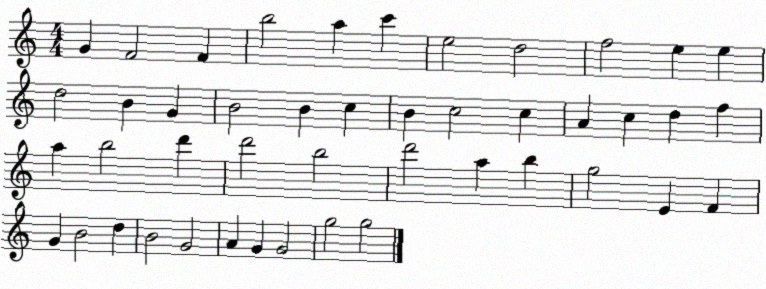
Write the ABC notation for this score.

X:1
T:
M:4/4
L:1/8
K:C
G2 F4 F2 | b4 a2 c'2 | e4 d4 | f4 e2 e2 |
d4 B2 G2 | B4 B2 c2 | B2 c4 c2 | A2 c2 d2 f2 |
a2 b4 d'2 | d'4 b4 | d'4 a2 b2 | g4 E2 F2 |
G2 B4 d2 | B4 G4 | A2 G2 G4 | g4 g4 |]